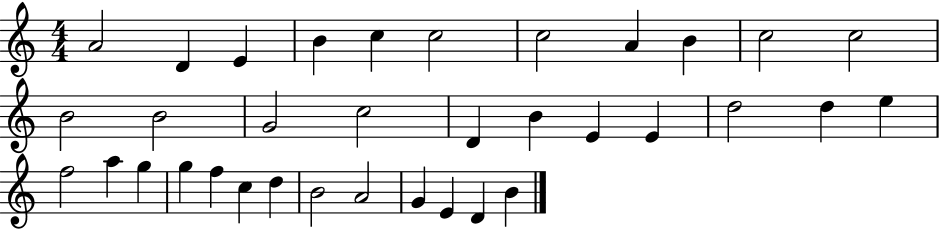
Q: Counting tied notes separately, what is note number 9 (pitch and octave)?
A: B4